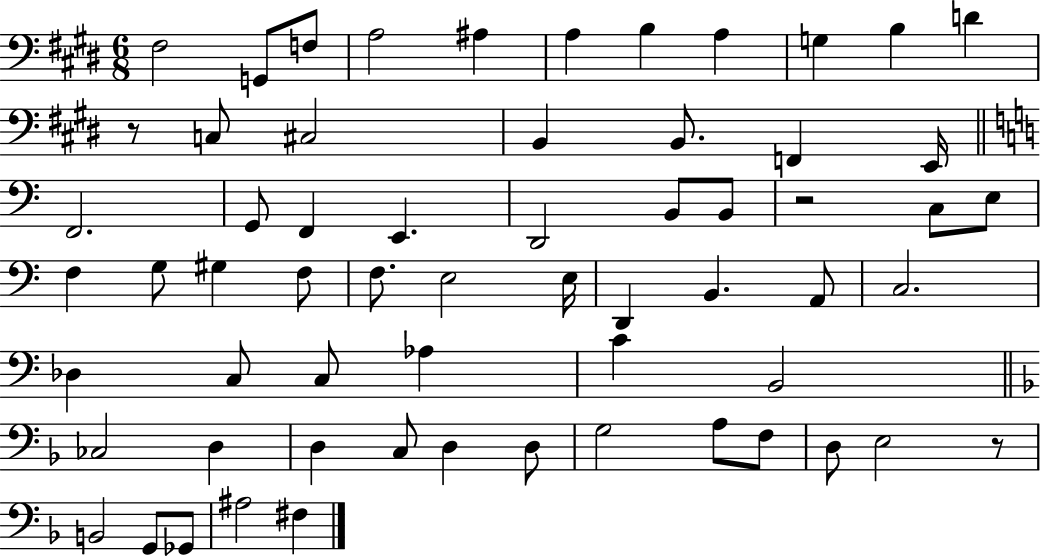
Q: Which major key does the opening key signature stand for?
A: E major